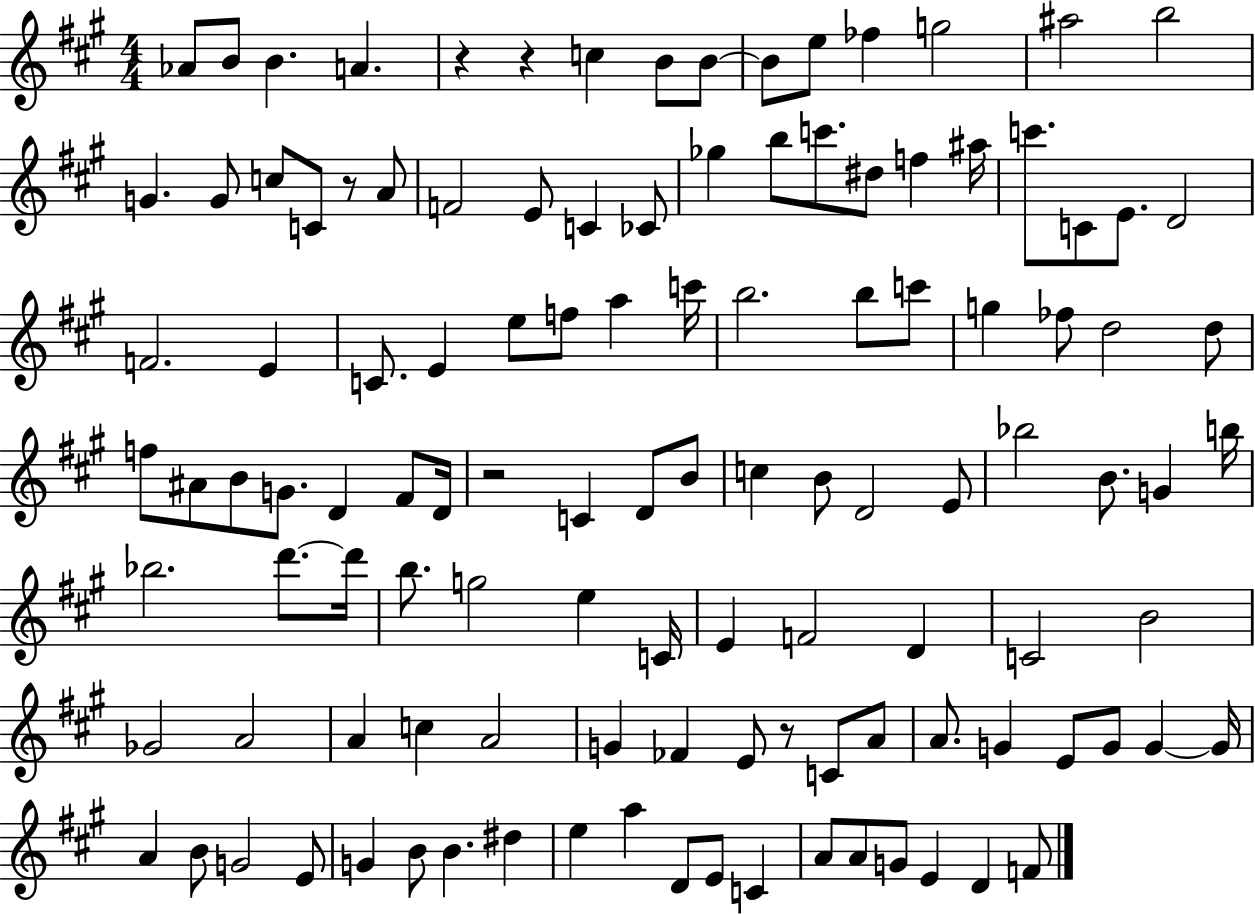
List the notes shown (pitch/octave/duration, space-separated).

Ab4/e B4/e B4/q. A4/q. R/q R/q C5/q B4/e B4/e B4/e E5/e Fb5/q G5/h A#5/h B5/h G4/q. G4/e C5/e C4/e R/e A4/e F4/h E4/e C4/q Cb4/e Gb5/q B5/e C6/e. D#5/e F5/q A#5/s C6/e. C4/e E4/e. D4/h F4/h. E4/q C4/e. E4/q E5/e F5/e A5/q C6/s B5/h. B5/e C6/e G5/q Fb5/e D5/h D5/e F5/e A#4/e B4/e G4/e. D4/q F#4/e D4/s R/h C4/q D4/e B4/e C5/q B4/e D4/h E4/e Bb5/h B4/e. G4/q B5/s Bb5/h. D6/e. D6/s B5/e. G5/h E5/q C4/s E4/q F4/h D4/q C4/h B4/h Gb4/h A4/h A4/q C5/q A4/h G4/q Fb4/q E4/e R/e C4/e A4/e A4/e. G4/q E4/e G4/e G4/q G4/s A4/q B4/e G4/h E4/e G4/q B4/e B4/q. D#5/q E5/q A5/q D4/e E4/e C4/q A4/e A4/e G4/e E4/q D4/q F4/e